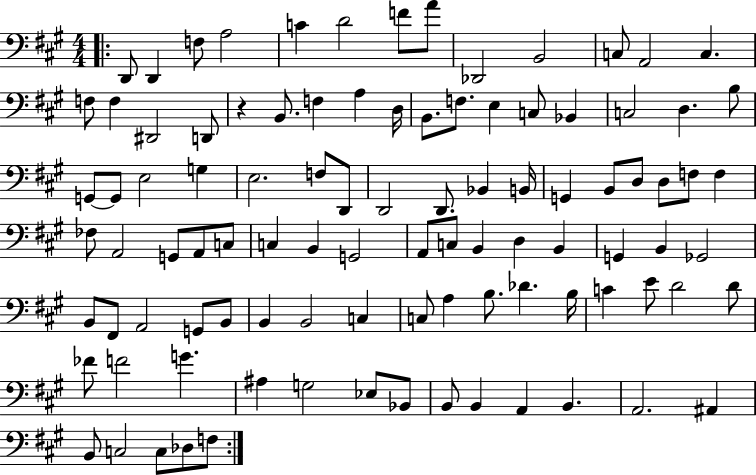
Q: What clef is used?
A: bass